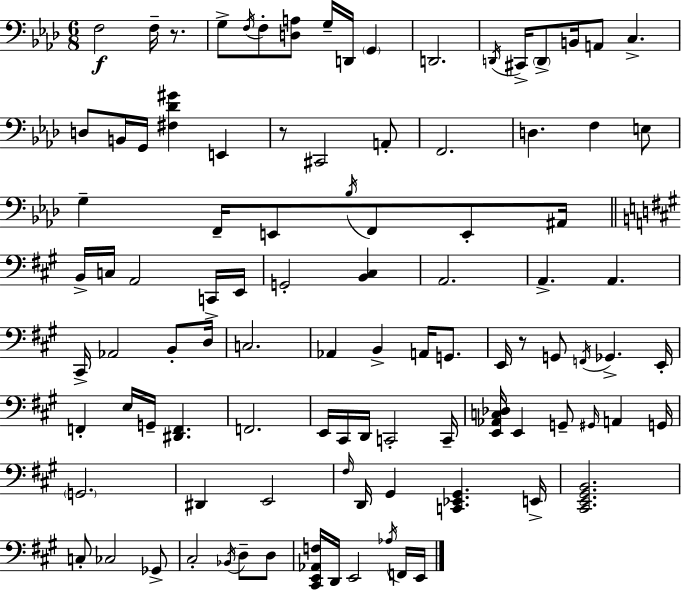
F3/h F3/s R/e. G3/e {F3/s} F3/e [D3,A3]/e G3/s D2/s G2/q D2/h. {D2/s} C#2/s D2/e B2/s A2/e C3/q. D3/e B2/s G2/s [F#3,Db4,G#4]/q E2/q R/e C#2/h A2/e F2/h. D3/q. F3/q E3/e G3/q F2/s E2/e {Bb3/s} F2/e E2/e A#2/s B2/s C3/s A2/h C2/s E2/s G2/h [B2,C#3]/q A2/h. A2/q. A2/q. C#2/s Ab2/h B2/e D3/s C3/h. Ab2/q B2/q A2/s G2/e. E2/s R/e G2/e {F2/s} Gb2/q. E2/s F2/q E3/s G2/s [D#2,F2]/q. F2/h. E2/s C#2/s D2/s C2/h C2/s [E2,Ab2,C3,Db3]/s E2/q G2/e {G#2/s} A2/q G2/s G2/h. D#2/q E2/h {F#3/s} D2/s G#2/q [C2,Eb2,G#2]/q. E2/s [C#2,E2,G#2,B2]/h. C3/e Cb3/h Gb2/e C#3/h {Bb2/s} D3/e D3/e [C#2,E2,Ab2,F3]/s D2/s E2/h {Ab3/s} F2/s E2/s